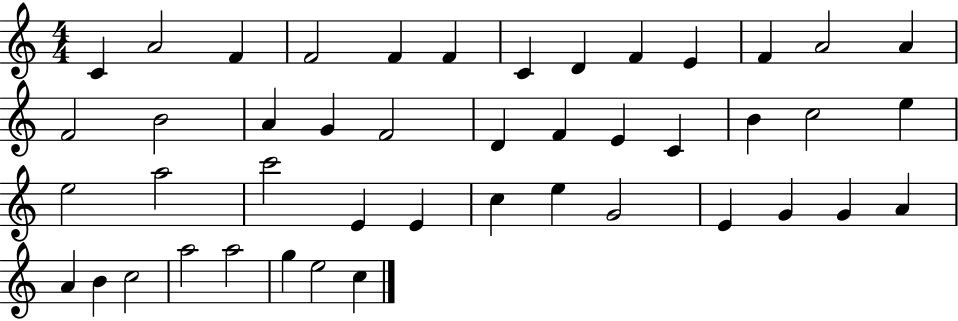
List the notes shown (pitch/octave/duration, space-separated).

C4/q A4/h F4/q F4/h F4/q F4/q C4/q D4/q F4/q E4/q F4/q A4/h A4/q F4/h B4/h A4/q G4/q F4/h D4/q F4/q E4/q C4/q B4/q C5/h E5/q E5/h A5/h C6/h E4/q E4/q C5/q E5/q G4/h E4/q G4/q G4/q A4/q A4/q B4/q C5/h A5/h A5/h G5/q E5/h C5/q